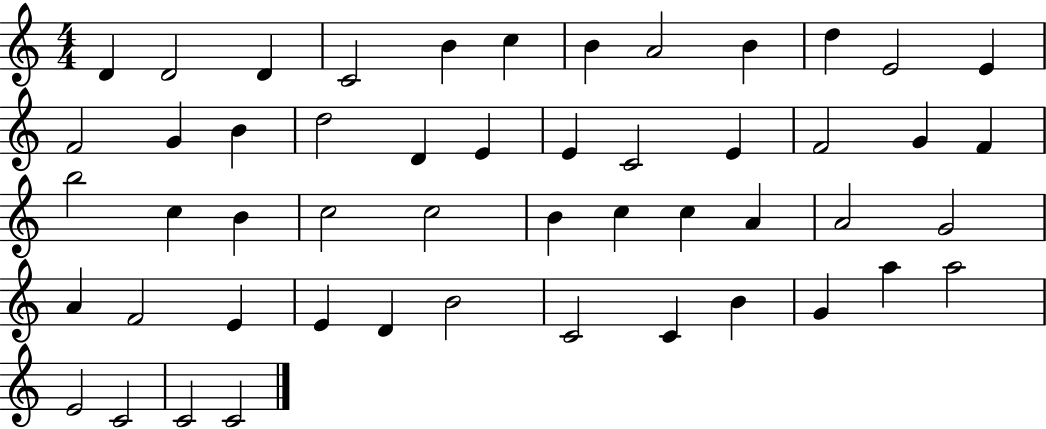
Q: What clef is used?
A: treble